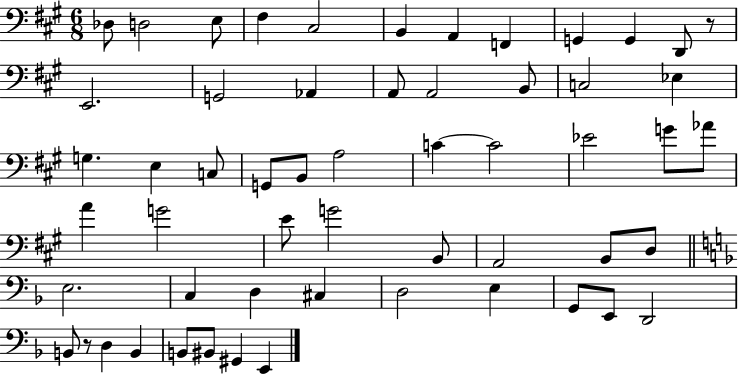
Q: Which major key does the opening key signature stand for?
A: A major